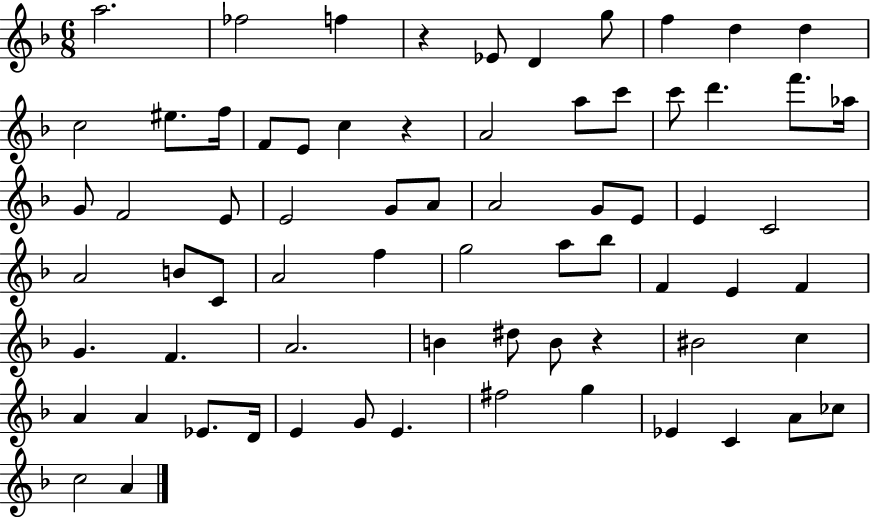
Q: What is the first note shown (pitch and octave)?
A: A5